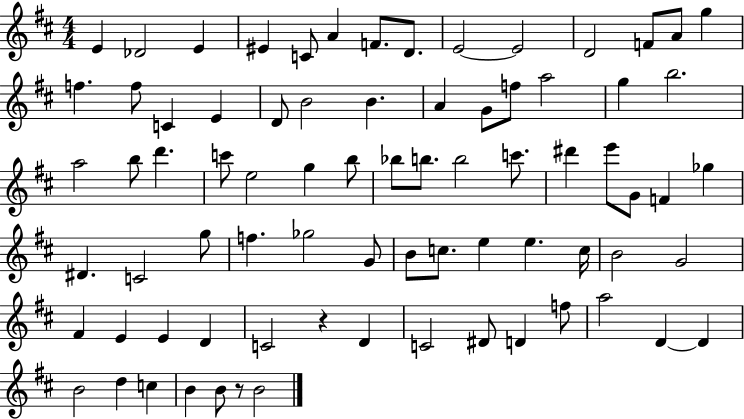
E4/q Db4/h E4/q E#4/q C4/e A4/q F4/e. D4/e. E4/h E4/h D4/h F4/e A4/e G5/q F5/q. F5/e C4/q E4/q D4/e B4/h B4/q. A4/q G4/e F5/e A5/h G5/q B5/h. A5/h B5/e D6/q. C6/e E5/h G5/q B5/e Bb5/e B5/e. B5/h C6/e. D#6/q E6/e G4/e F4/q Gb5/q D#4/q. C4/h G5/e F5/q. Gb5/h G4/e B4/e C5/e. E5/q E5/q. C5/s B4/h G4/h F#4/q E4/q E4/q D4/q C4/h R/q D4/q C4/h D#4/e D4/q F5/e A5/h D4/q D4/q B4/h D5/q C5/q B4/q B4/e R/e B4/h